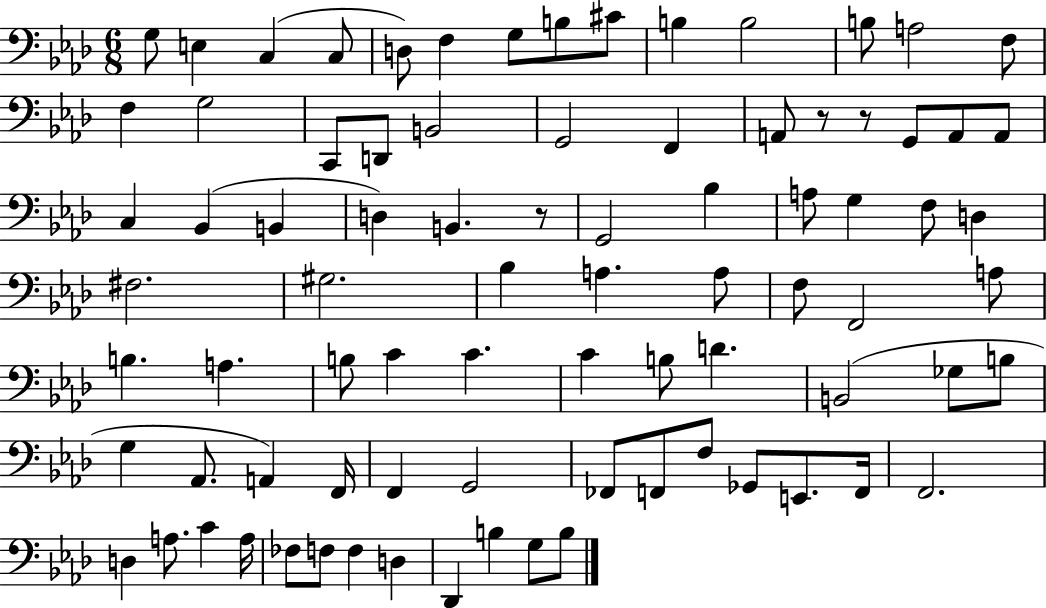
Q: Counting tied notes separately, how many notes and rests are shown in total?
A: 83